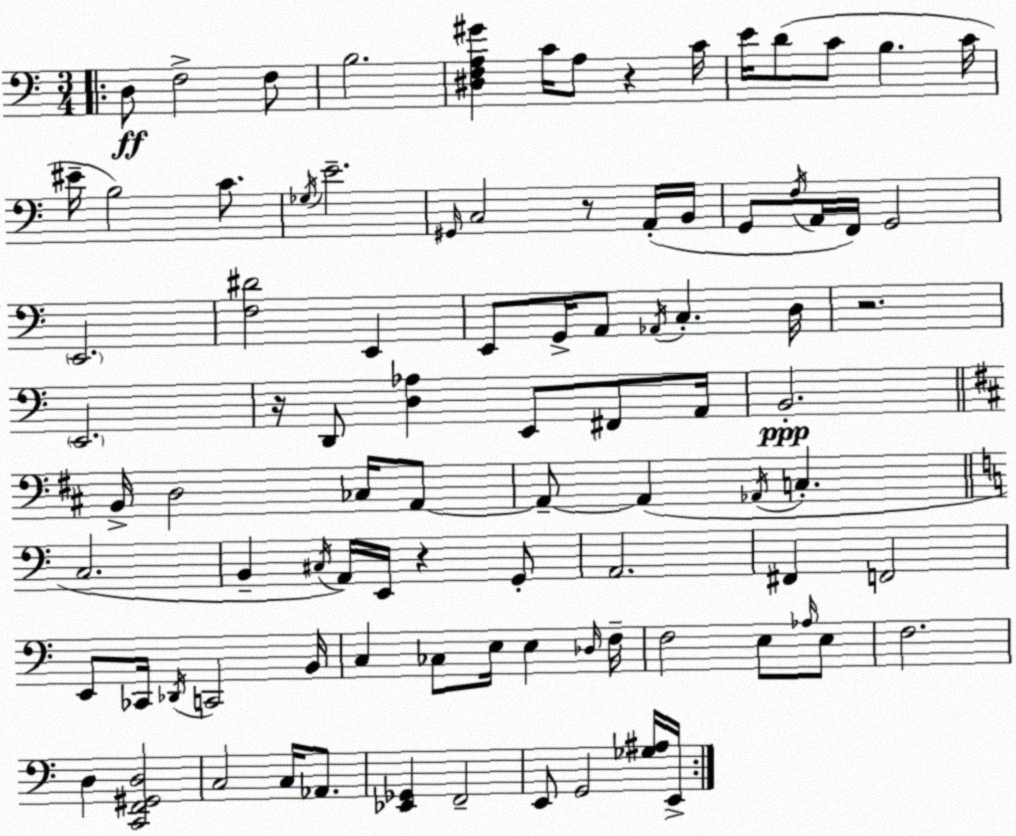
X:1
T:
M:3/4
L:1/8
K:C clef=bass
|: !ff!D, !accent!F,4 F, | B,6 | [^D,F,A,^G]2 C/2 A, z2 C/2 | E/2 (D C B,3 C/2 |
!tenuto!^E/2 B,4) C3/2 | {/_G,/2} !tenuto!E6 | {^G,,/2} C,4 z (.A,,/2 B,,/2 | G,, {/F,/2} A,,/2 F,,/2) G,,4 |
E,,6 | [F,^D]4 E,,2 | E,, !accent!G,,/2 A,, {/_A,,/2} .C,3 D,/2 | z6 |
E,,6 | z/2 D,, [D,_A,]2 E,, ^F,, =A,,/2 | !ppp!.B,,6 ||
K:Bm clef=bass
!accent!B,,/2 D,4 _C,/2 A,,- | !tenuto!A,,- (A,,2 {/_A,,/2} .=C,3 ||
K:C clef=bass
C,6 | !tenuto!B,,2 {/^C,/2} A,,/2) E,,/2 z2 .G,, | A,,6 | ^F,,2 =F,,4 |
E,, _C,,/2 {/_D,,/2} =C,,4 B,,/2 | C,2 _C, E,/2 E,2 {_D,/2} !tenuto!F,/2 | F,4 E, {_A,/2} E, | F,6 |
D,2 [C,,F,,^G,,D,]4 | C,4 C,/2 _A,,3/2 | [_E,,_G,,]2 !tenuto!F,,4 | E,, G,,4 [_G,^A,]/2 !accent!E,,/2 :|